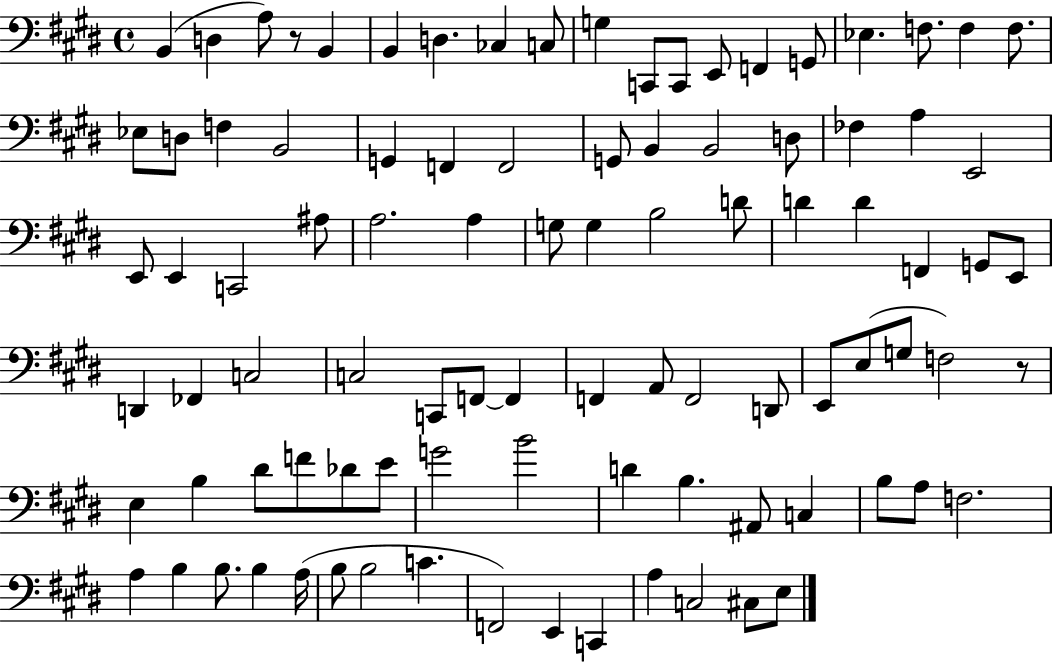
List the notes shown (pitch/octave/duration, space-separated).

B2/q D3/q A3/e R/e B2/q B2/q D3/q. Cb3/q C3/e G3/q C2/e C2/e E2/e F2/q G2/e Eb3/q. F3/e. F3/q F3/e. Eb3/e D3/e F3/q B2/h G2/q F2/q F2/h G2/e B2/q B2/h D3/e Fb3/q A3/q E2/h E2/e E2/q C2/h A#3/e A3/h. A3/q G3/e G3/q B3/h D4/e D4/q D4/q F2/q G2/e E2/e D2/q Fb2/q C3/h C3/h C2/e F2/e F2/q F2/q A2/e F2/h D2/e E2/e E3/e G3/e F3/h R/e E3/q B3/q D#4/e F4/e Db4/e E4/e G4/h B4/h D4/q B3/q. A#2/e C3/q B3/e A3/e F3/h. A3/q B3/q B3/e. B3/q A3/s B3/e B3/h C4/q. F2/h E2/q C2/q A3/q C3/h C#3/e E3/e